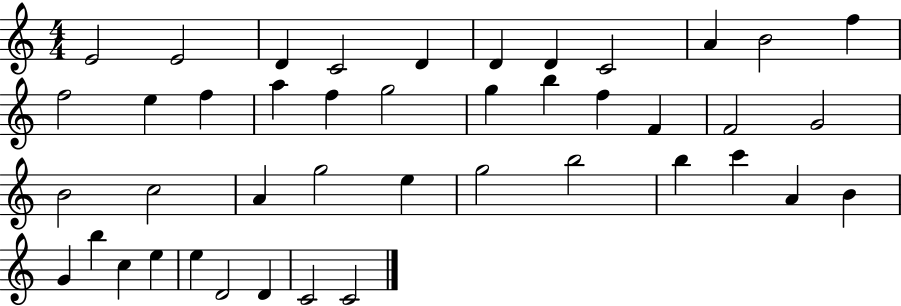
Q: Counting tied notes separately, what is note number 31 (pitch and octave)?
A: B5